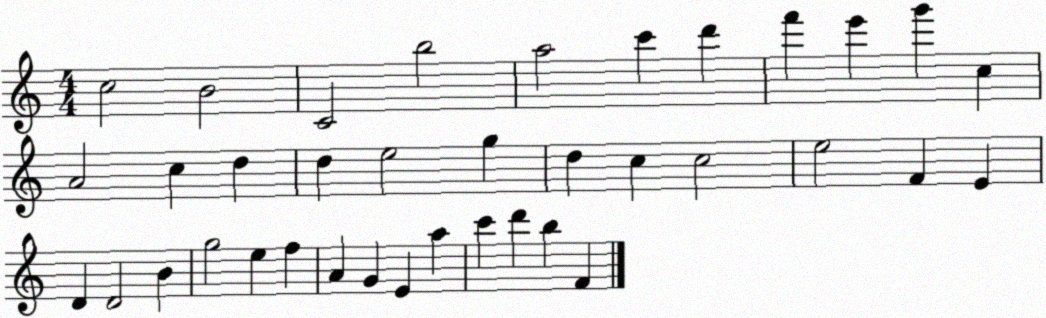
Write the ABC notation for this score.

X:1
T:
M:4/4
L:1/8
K:C
c4 B4 | C4 b4 | a4 c'2 d'2 | f'2 e'2 g'2 c2 |
A4 c2 d2 | d2 e4 g2 | d2 c2 c4 | e4 F2 E2 |
D2 D4 B2 | g4 e2 f2 | A2 G2 E2 a2 | c'2 d'2 b2 F2 |]